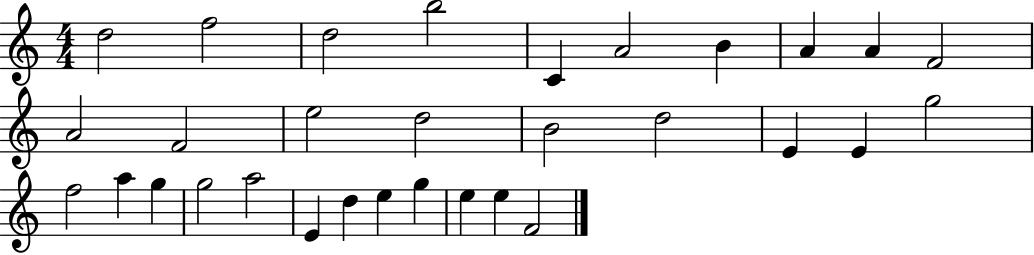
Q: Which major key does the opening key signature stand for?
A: C major